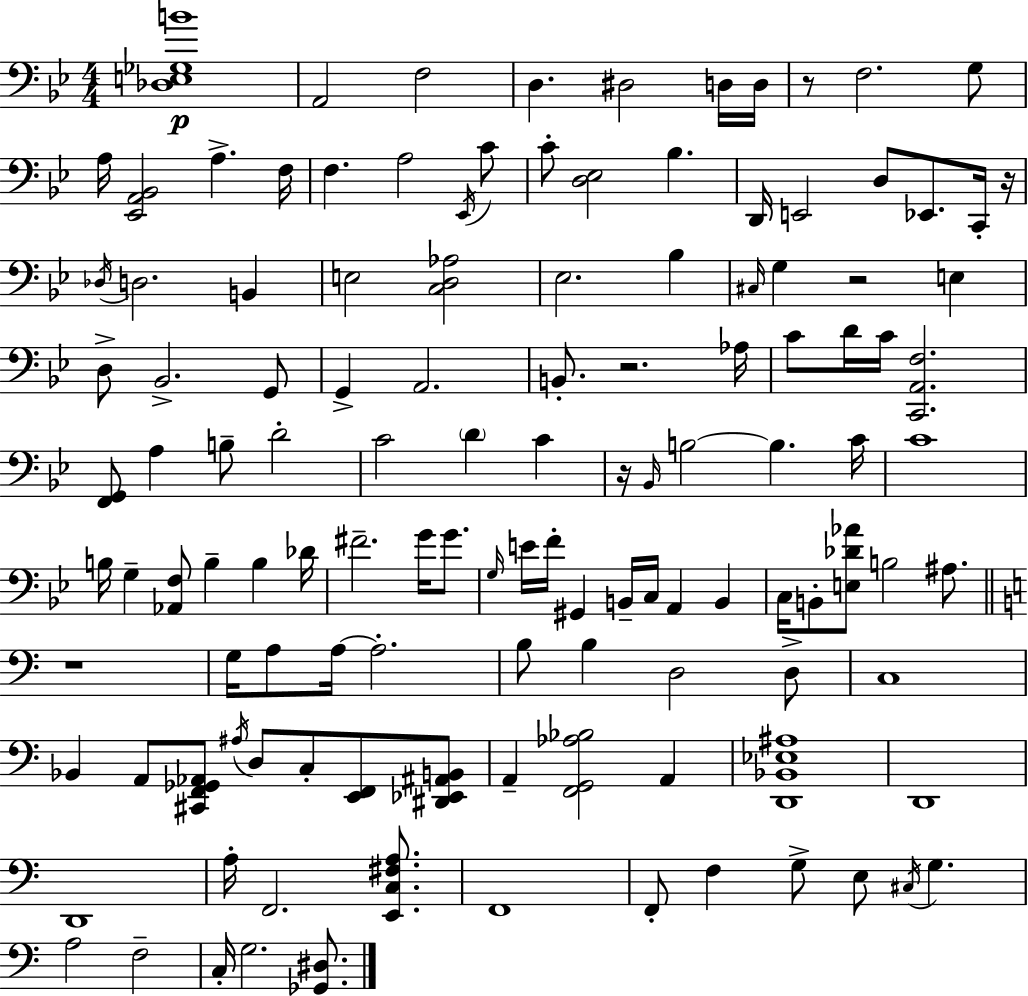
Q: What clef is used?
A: bass